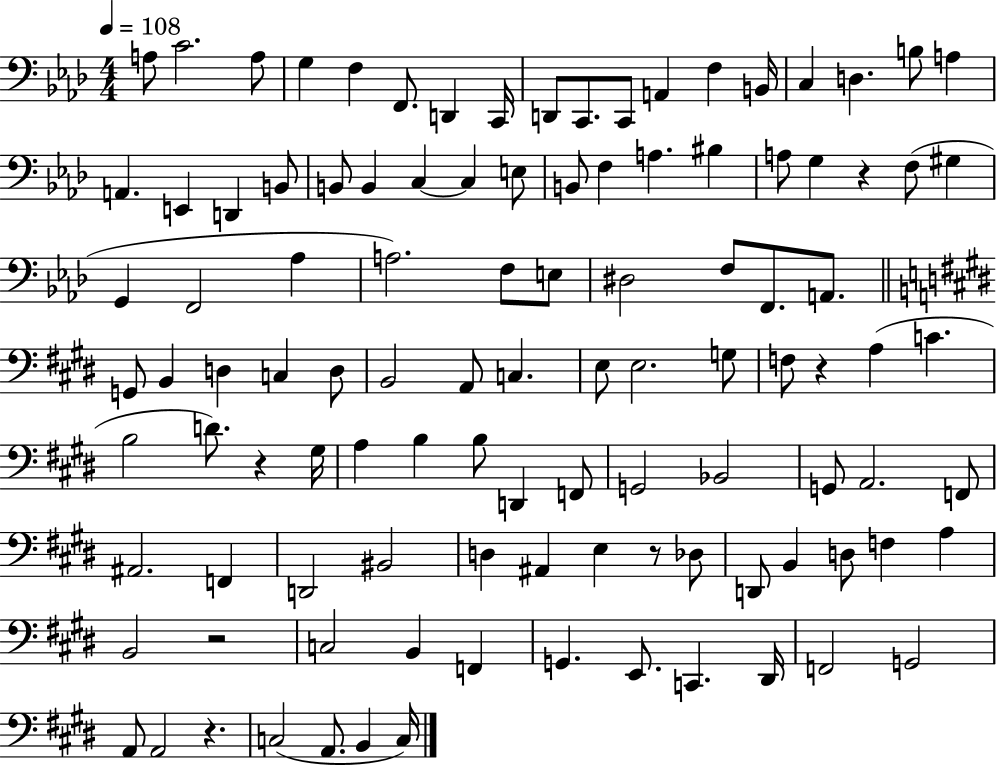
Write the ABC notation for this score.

X:1
T:
M:4/4
L:1/8
Q:1/4=108
K:Ab clef=bass
=A, C6 =A, | G,2 F,2 F,,3/2 =D,,2 C,,/2 | =D,, C,,3/2 C,, =A,,2 F,2 =B,,/2 | C,2 =D,3 =B, =A,2 |
=A,,3 =E,,2 =D,,2 =B,, | =B,, =B,,2 C,2- C,2 =E, | =B,, F,2 =A,3 ^B,2 | =A, G,2 z2 (F, ^G,2 |
G,,2 F,,4 A,2 | =A,6) F, =E, | ^D,4 F, F,,3/2 =A,,3/2 ||
K:E clef=bass
=G,, B,,2 =D,2 =C,2 =D, | B,,4 A,, =C,3 | E, E,6 =G, | =F, z2 (A,2 =C3 |
B,4 =D3/2) z2 G,/2 | A,2 B,2 B, =D,,2 =F,, | =G,,4 _B,,4 | =G,, A,,6 =F,, |
^A,,6 =F,,2 | =D,,4 ^B,,4 | =D,2 ^A,,2 E,2 z _D, | =D,, B,,2 =D, =F,2 A,2 |
B,,4 z4 | =C,4 B,,2 =F,,2 | =G,,3 E,,3/2 =C,,3 D,,/2 | =F,,4 =G,,4 |
A,, A,,4 z3 | (=C,4 A,,3/2 B,,2 =C,/2) |]